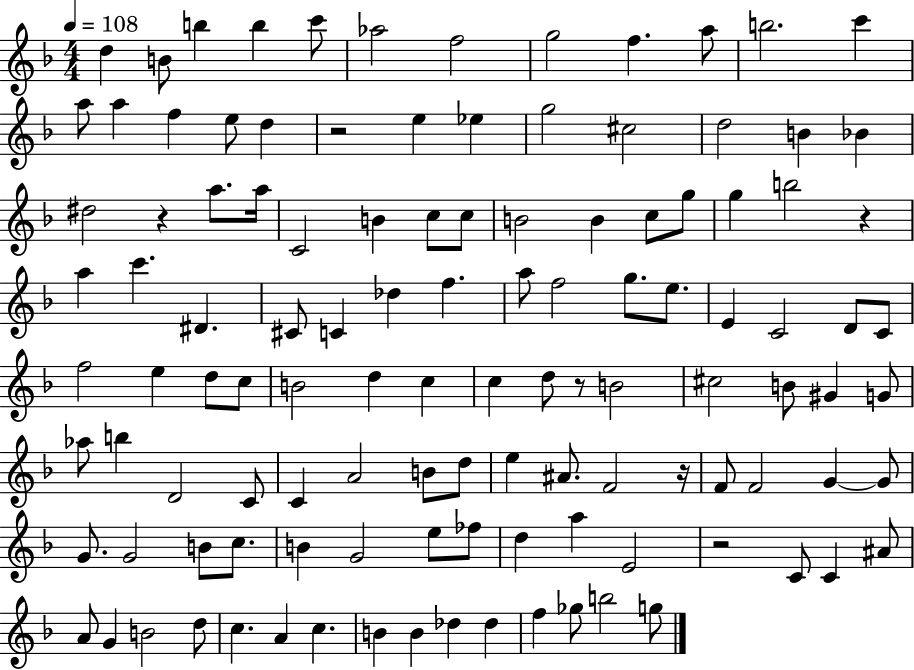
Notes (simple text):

D5/q B4/e B5/q B5/q C6/e Ab5/h F5/h G5/h F5/q. A5/e B5/h. C6/q A5/e A5/q F5/q E5/e D5/q R/h E5/q Eb5/q G5/h C#5/h D5/h B4/q Bb4/q D#5/h R/q A5/e. A5/s C4/h B4/q C5/e C5/e B4/h B4/q C5/e G5/e G5/q B5/h R/q A5/q C6/q. D#4/q. C#4/e C4/q Db5/q F5/q. A5/e F5/h G5/e. E5/e. E4/q C4/h D4/e C4/e F5/h E5/q D5/e C5/e B4/h D5/q C5/q C5/q D5/e R/e B4/h C#5/h B4/e G#4/q G4/e Ab5/e B5/q D4/h C4/e C4/q A4/h B4/e D5/e E5/q A#4/e. F4/h R/s F4/e F4/h G4/q G4/e G4/e. G4/h B4/e C5/e. B4/q G4/h E5/e Fb5/e D5/q A5/q E4/h R/h C4/e C4/q A#4/e A4/e G4/q B4/h D5/e C5/q. A4/q C5/q. B4/q B4/q Db5/q Db5/q F5/q Gb5/e B5/h G5/e